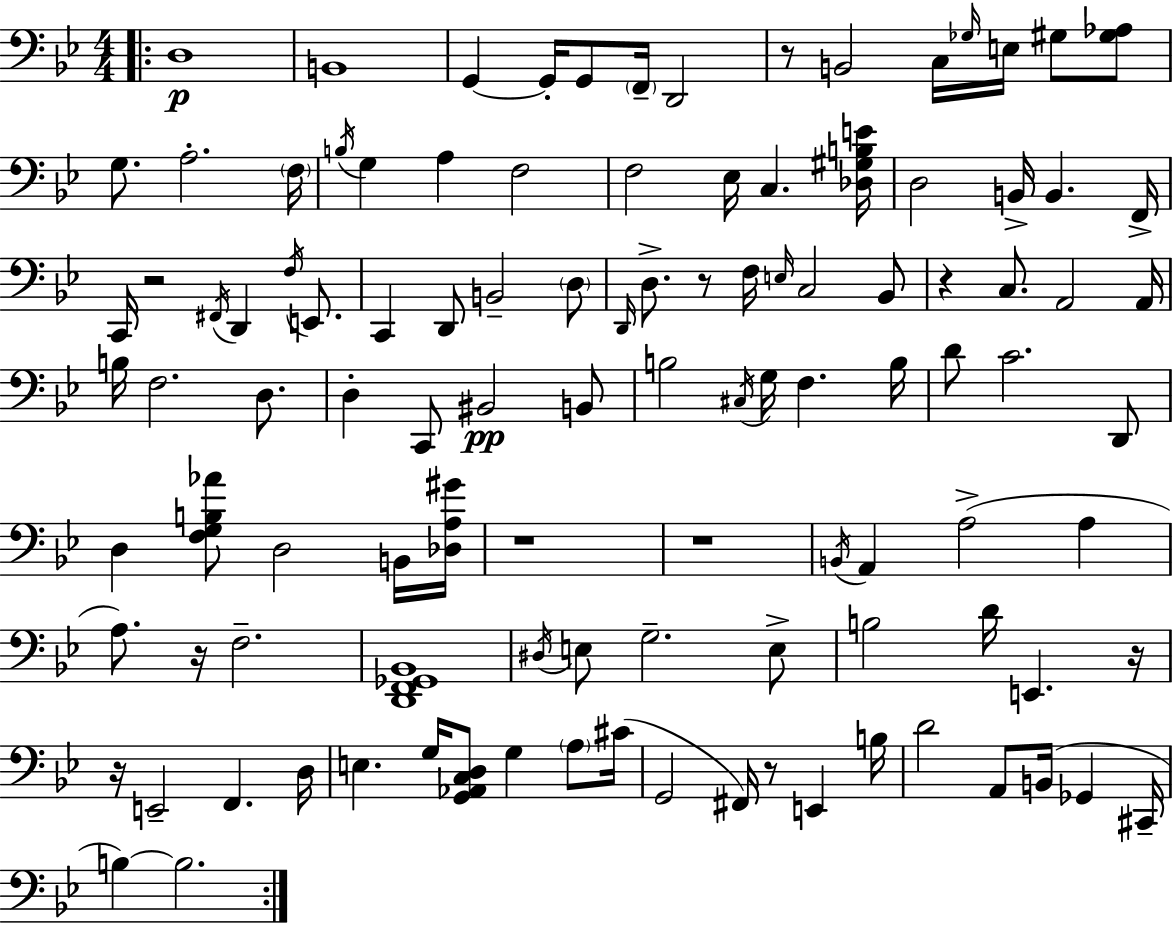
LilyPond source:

{
  \clef bass
  \numericTimeSignature
  \time 4/4
  \key bes \major
  \repeat volta 2 { \bar ".|:" d1\p | b,1 | g,4~ g,16-. g,8 \parenthesize f,16-- d,2 | r8 b,2 c16 \grace { ges16 } e16 gis8 <gis aes>8 | \break g8. a2.-. \parenthesize f16 | \acciaccatura { b16 } g4 a4 f2 | f2 ees16 c4. <des gis b e'>16 | d2 b,16-> b,4. f,16-> | \break c,16 r2 \acciaccatura { fis,16 } d,4 \acciaccatura { f16 } e,8. | c,4 d,8 b,2-- \parenthesize d8 | \grace { d,16 } d8.-> r8 f16 \grace { e16 } c2 bes,8 | r4 c8. a,2 a,16 | \break b16 f2. d8. | d4-. c,8 bis,2\pp b,8 | b2 \acciaccatura { cis16 } g16 f4. b16 | d'8 c'2. d,8 | \break d4 <f g b aes'>8 d2 b,16 <des a gis'>16 | r1 | r1 | \acciaccatura { b,16 } a,4 a2->( a4 | \break a8.) r16 f2.-- | <d, f, ges, bes,>1 | \acciaccatura { dis16 } e8 g2.-- e8-> | b2 d'16 e,4. r16 | \break r16 e,2-- f,4. d16 | e4. g16 <g, aes, c d>8 g4 \parenthesize a8 cis'16( | g,2 fis,16) r8 e,4 b16 | d'2 a,8 b,16( ges,4 cis,16-- | \break b4~) b2. | }
}